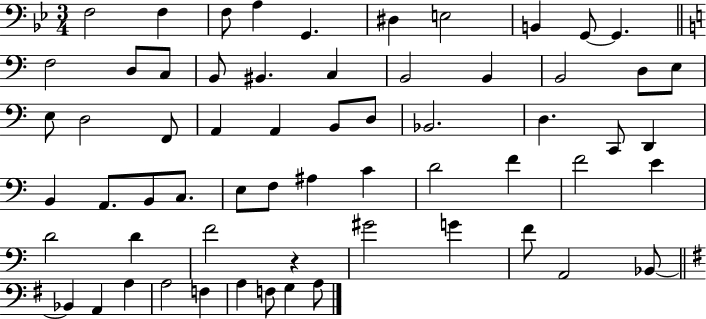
F3/h F3/q F3/e A3/q G2/q. D#3/q E3/h B2/q G2/e G2/q. F3/h D3/e C3/e B2/e B#2/q. C3/q B2/h B2/q B2/h D3/e E3/e E3/e D3/h F2/e A2/q A2/q B2/e D3/e Bb2/h. D3/q. C2/e D2/q B2/q A2/e. B2/e C3/e. E3/e F3/e A#3/q C4/q D4/h F4/q F4/h E4/q D4/h D4/q F4/h R/q G#4/h G4/q F4/e A2/h Bb2/e Bb2/q A2/q A3/q A3/h F3/q A3/q F3/e G3/q A3/e